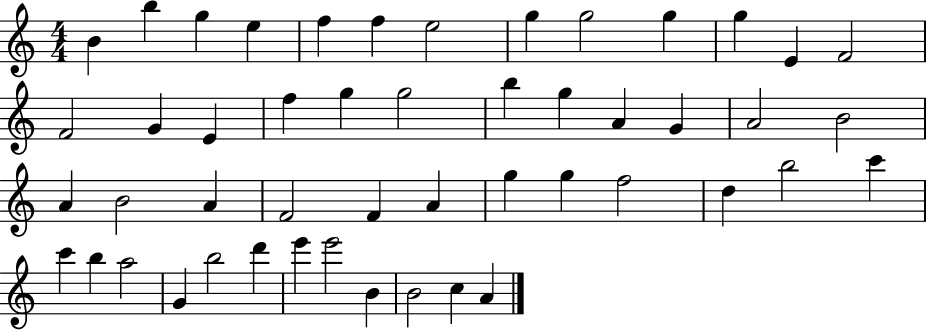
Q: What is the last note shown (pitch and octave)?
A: A4